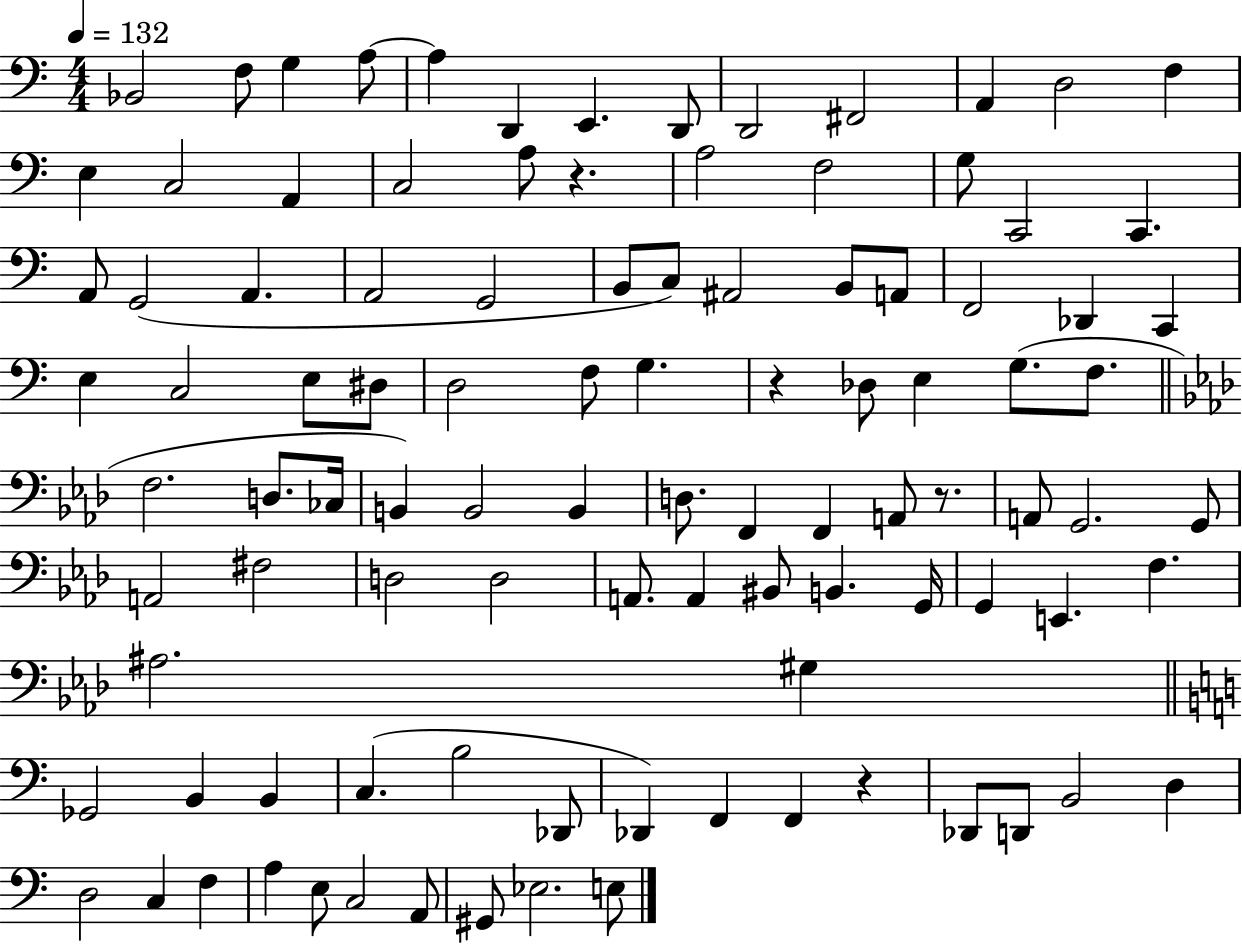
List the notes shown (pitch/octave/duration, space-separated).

Bb2/h F3/e G3/q A3/e A3/q D2/q E2/q. D2/e D2/h F#2/h A2/q D3/h F3/q E3/q C3/h A2/q C3/h A3/e R/q. A3/h F3/h G3/e C2/h C2/q. A2/e G2/h A2/q. A2/h G2/h B2/e C3/e A#2/h B2/e A2/e F2/h Db2/q C2/q E3/q C3/h E3/e D#3/e D3/h F3/e G3/q. R/q Db3/e E3/q G3/e. F3/e. F3/h. D3/e. Cb3/s B2/q B2/h B2/q D3/e. F2/q F2/q A2/e R/e. A2/e G2/h. G2/e A2/h F#3/h D3/h D3/h A2/e. A2/q B#2/e B2/q. G2/s G2/q E2/q. F3/q. A#3/h. G#3/q Gb2/h B2/q B2/q C3/q. B3/h Db2/e Db2/q F2/q F2/q R/q Db2/e D2/e B2/h D3/q D3/h C3/q F3/q A3/q E3/e C3/h A2/e G#2/e Eb3/h. E3/e